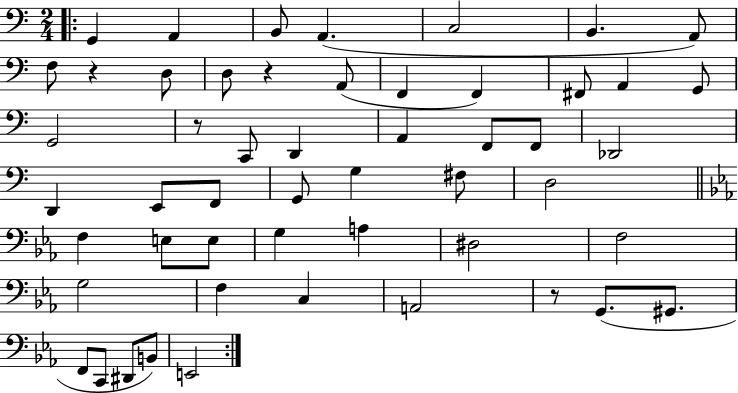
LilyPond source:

{
  \clef bass
  \numericTimeSignature
  \time 2/4
  \key c \major
  \repeat volta 2 { \bar ".|:" g,4 a,4 | b,8 a,4.( | c2 | b,4. a,8) | \break f8 r4 d8 | d8 r4 a,8( | f,4 f,4) | fis,8 a,4 g,8 | \break g,2 | r8 c,8 d,4 | a,4 f,8 f,8 | des,2 | \break d,4 e,8 f,8 | g,8 g4 fis8 | d2 | \bar "||" \break \key ees \major f4 e8 e8 | g4 a4 | dis2 | f2 | \break g2 | f4 c4 | a,2 | r8 g,8.( gis,8. | \break f,8 c,8 dis,8 b,8) | e,2 | }
}